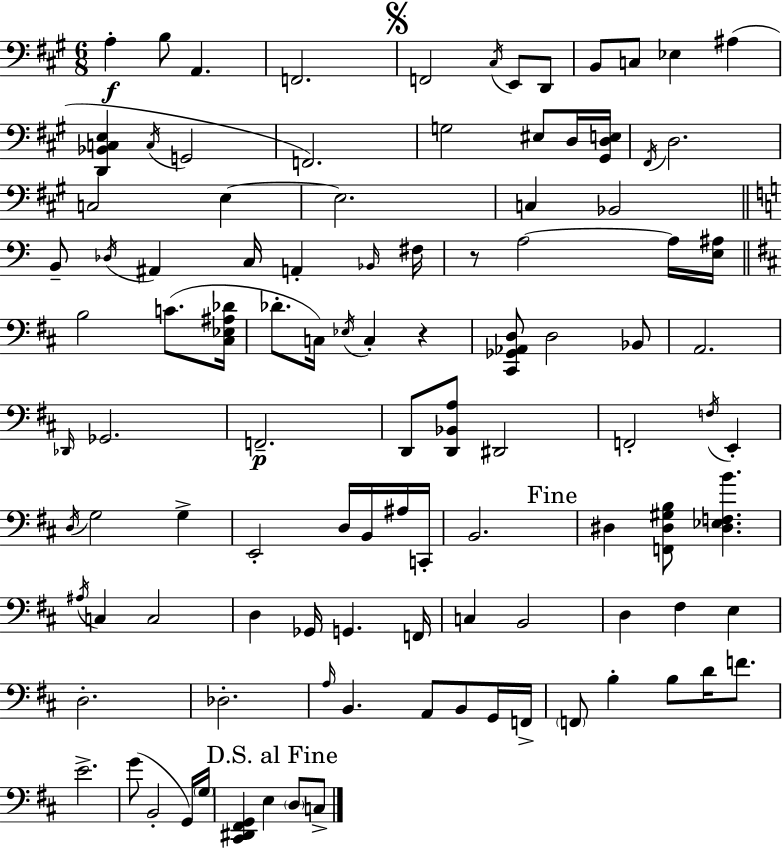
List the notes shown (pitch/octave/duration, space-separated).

A3/q B3/e A2/q. F2/h. F2/h {C#3/s} E2/e D2/e B2/e C3/e Eb3/q A#3/q [D2,Bb2,C3,E3]/q {C3/s} G2/h F2/h. G3/h E#3/e D3/s [G#2,D3,E3]/s {F#2/s} D3/h. C3/h E3/q E3/h. C3/q Bb2/h B2/e {Db3/s} A#2/q C3/s A2/q {Bb2/s} F#3/s R/e A3/h A3/s [E3,A#3]/s B3/h C4/e. [C#3,Eb3,A#3,Db4]/s Db4/e. C3/s {Eb3/s} C3/q R/q [C#2,Gb2,Ab2,D3]/e D3/h Bb2/e A2/h. {Db2/s} Gb2/h. F2/h. D2/e [D2,Bb2,A3]/e D#2/h F2/h {F3/s} E2/q {D3/s} G3/h G3/q E2/h D3/s B2/s A#3/s C2/s B2/h. D#3/q [F2,D#3,G#3,B3]/e [D#3,Eb3,F3,B4]/q. {A#3/s} C3/q C3/h D3/q Gb2/s G2/q. F2/s C3/q B2/h D3/q F#3/q E3/q D3/h. Db3/h. {A3/s} B2/q. A2/e B2/e G2/s F2/s F2/e B3/q B3/e D4/s F4/e. E4/h. G4/e B2/h G2/s G3/s [C#2,D#2,F#2,G2]/q E3/q D3/e C3/e